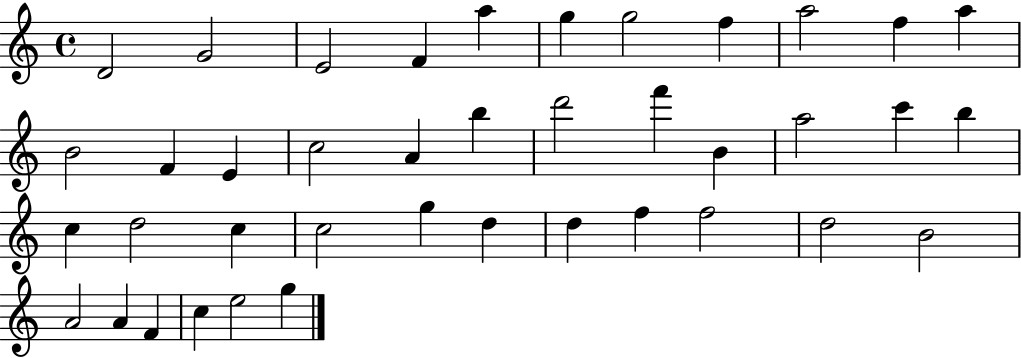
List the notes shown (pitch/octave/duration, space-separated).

D4/h G4/h E4/h F4/q A5/q G5/q G5/h F5/q A5/h F5/q A5/q B4/h F4/q E4/q C5/h A4/q B5/q D6/h F6/q B4/q A5/h C6/q B5/q C5/q D5/h C5/q C5/h G5/q D5/q D5/q F5/q F5/h D5/h B4/h A4/h A4/q F4/q C5/q E5/h G5/q